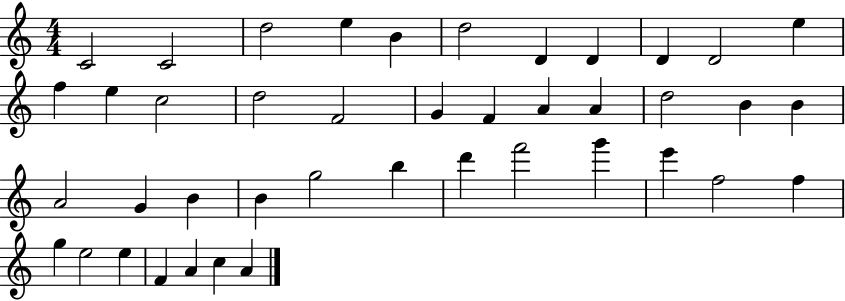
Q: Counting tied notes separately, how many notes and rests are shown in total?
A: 42